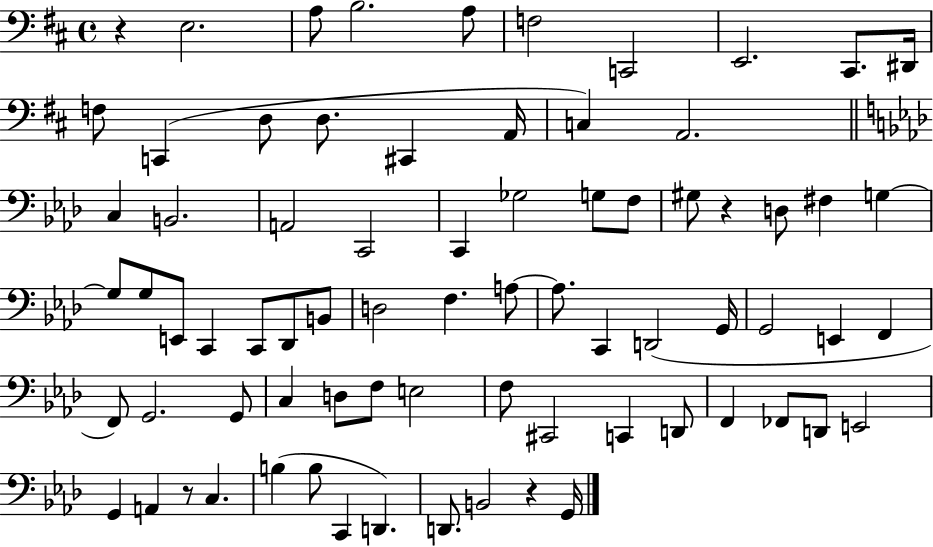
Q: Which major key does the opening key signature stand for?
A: D major